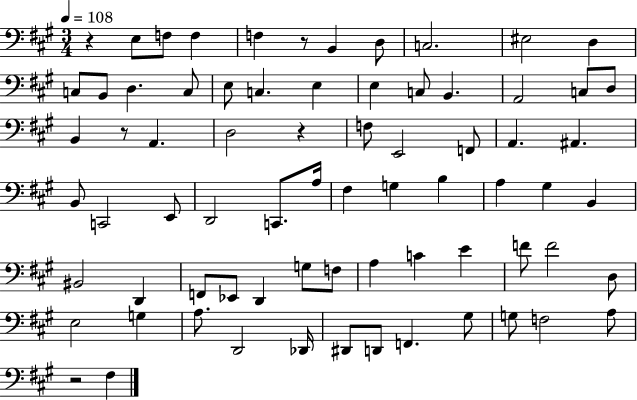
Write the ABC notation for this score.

X:1
T:
M:3/4
L:1/8
Q:1/4=108
K:A clef=bass
z2 E, =F, =F,2 | =F,2 z B,,2 D, | =C,6 | ^E,4 D,2 |
=C, B,, D,3 =C, | E, =C,3 E,2 | E,2 =C, B,,3 | A,,4 =C, D, |
B,,2 z A,,3 | D,4 z2 | =F, E,,4 =F,, | A,,3 ^A,,3 |
B,, =C,,4 E,, | D,,4 =C,,3/2 A,/2 | F,2 =G,2 B,2 | A,2 G,2 B,,2 |
^B,,4 D,,2 | =F,, _E,, D,,2 =G, =F, | A,2 =C2 E2 | =F =F4 D, |
E,4 =G,2 | A,3/2 D,,4 _D,,/2 | ^D,, =D,, =F,,3 G, | =G, =F,4 A, |
z4 F,2 |]